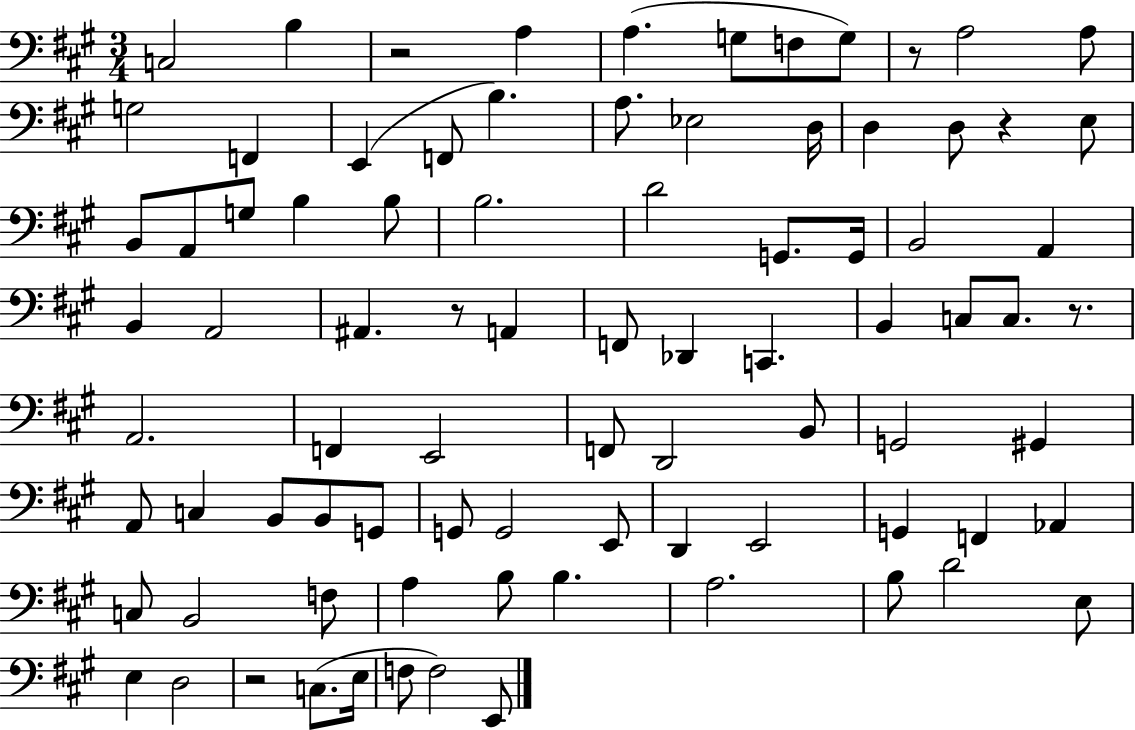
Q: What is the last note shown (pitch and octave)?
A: E2